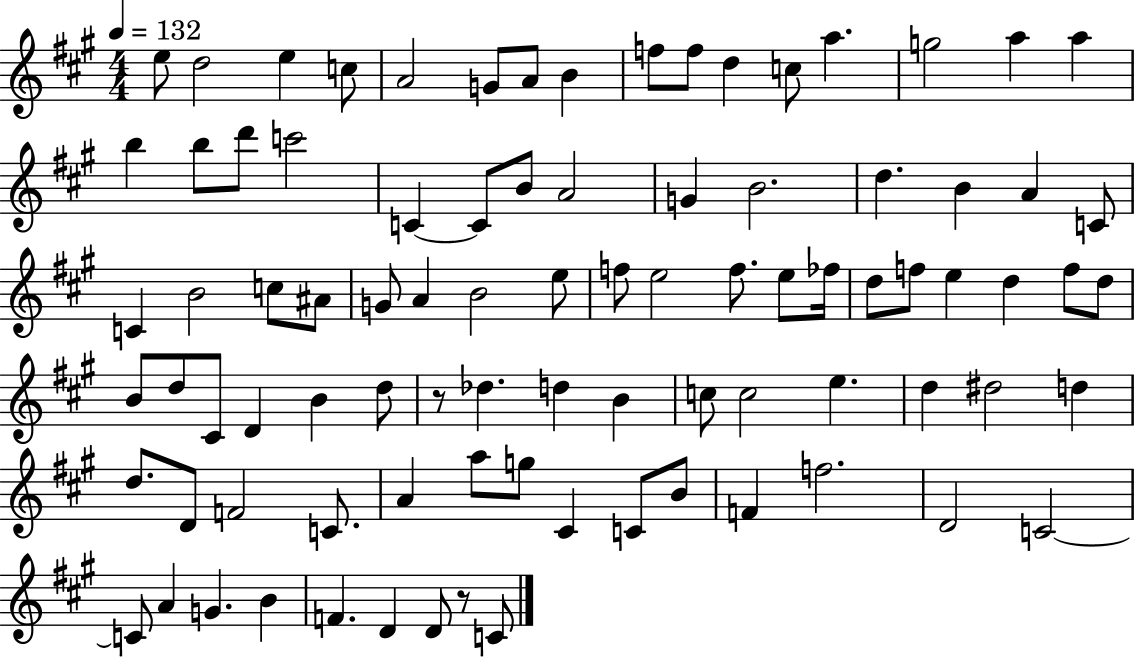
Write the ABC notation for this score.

X:1
T:
M:4/4
L:1/8
Q:1/4=132
K:A
e d4 e2 =c | A4 =G A B2 | =f =f d2 =c a3 | =g4 a2 a2 |
b2 b d' =c'4 | =C2- =C B A4 | =G2 B6 | d3 B2 A2 =C |
=C2 B4 =c ^A | =G A2 B4 e | =f e4 =f3/2 e _f/2 | d =f e2 d2 =f d |
B d C D2 B2 d | z _d3 =d2 B2 | =c =c4 e3 | d2 ^d4 =d2 |
d3/2 D =F4 =C3/2 | A2 a =g C2 =C B | =F2 =f6 | D4 =C4- |
=C A2 =G3 B2 | =F3 D2 D z =C |]